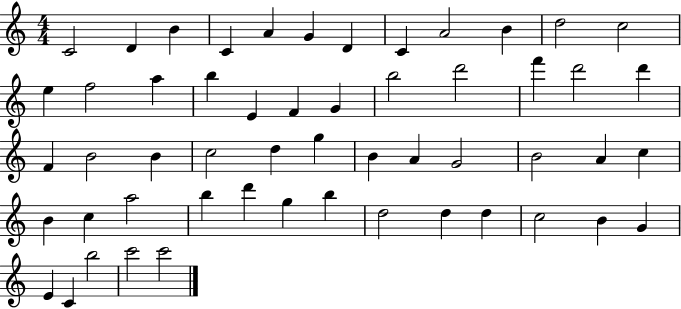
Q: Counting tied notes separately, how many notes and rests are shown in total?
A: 54